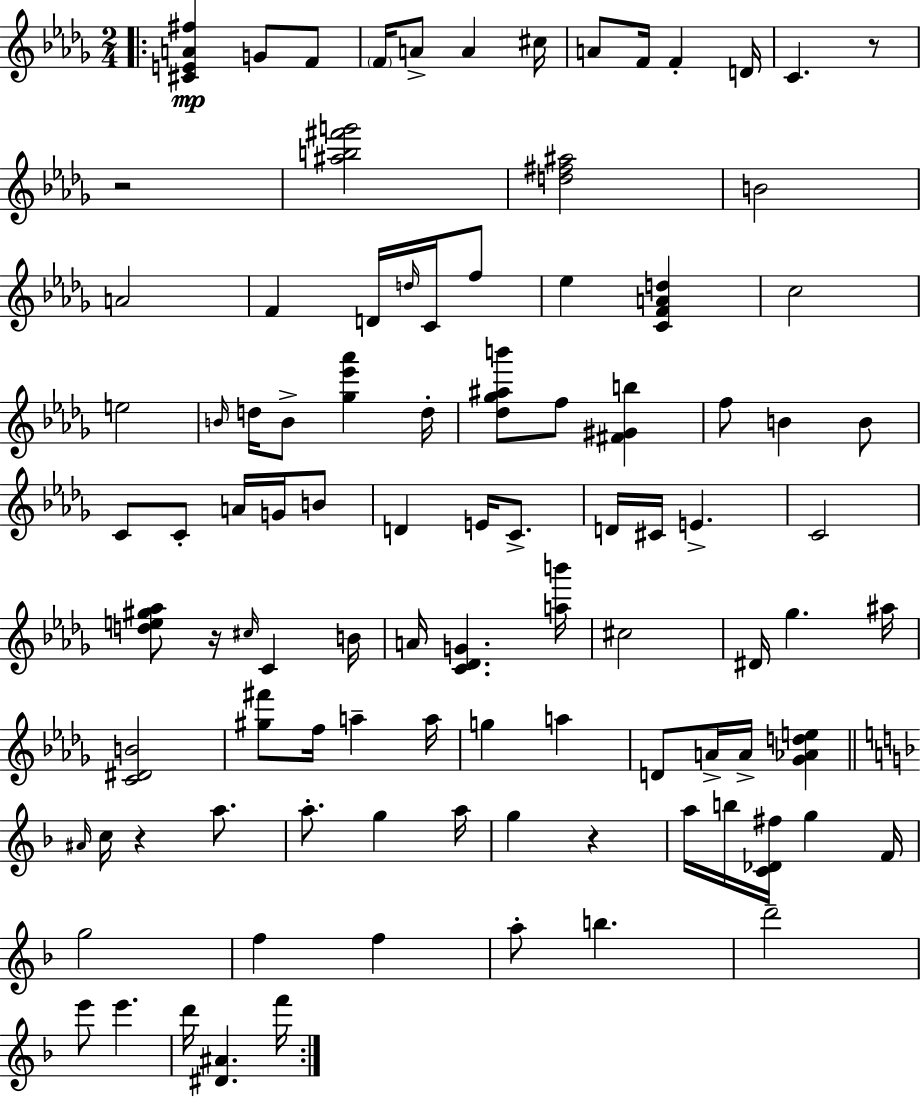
X:1
T:
M:2/4
L:1/8
K:Bbm
|: !mp![^C=E=A^f]2 =G =F | F/2 !accent!=A =A2 ^c/2 | =A F/2 .F2 =D/2 | C3 z |
z4 | [^a=b^f'=g']4 | [=d^f^a]4 | =B4 |
=A4 | F2 =D/2 {=d/2} C/2 f | e2 [CF=A=d]2 | c4 |
=e4 | {=B/2} =d/2 !accent!=B [ge'a']2 .=d/2 | [dg^a=b'] f [^F^G=b]2 | f =B2 =B |
C .C =A/2 =G/2 =B | =D2 =E/2 !accent!C3/2 | =D/2 ^C/2 !accent!=E3 | C4 |
[=d=e^ga] z/2 {^c/2} =C2 =B/2 | =A/2 [CD=G]3 [=a=b']/2 | ^c4 | ^D/2 g3 ^a/2 |
[C^D=B]4 | [^g^f'] =f/2 !tenuto!=a2 =a/2 | =g2 =a2 | =D !accent!=A/2 !accent!=A/2 [G_A=d=e]2 ||
K:F
{^A/2} c/2 z2 =a3/2 | .a3/2 g2 a/2 | g2 z2 | a/2 =b/2 [C_D^f]/2 g2 =F/2 |
g4 | f2 f2 | .a =b3 | !tenuto!d'4 |
e' e'3 | d'/2 [^D^A]3 f'/2 :|